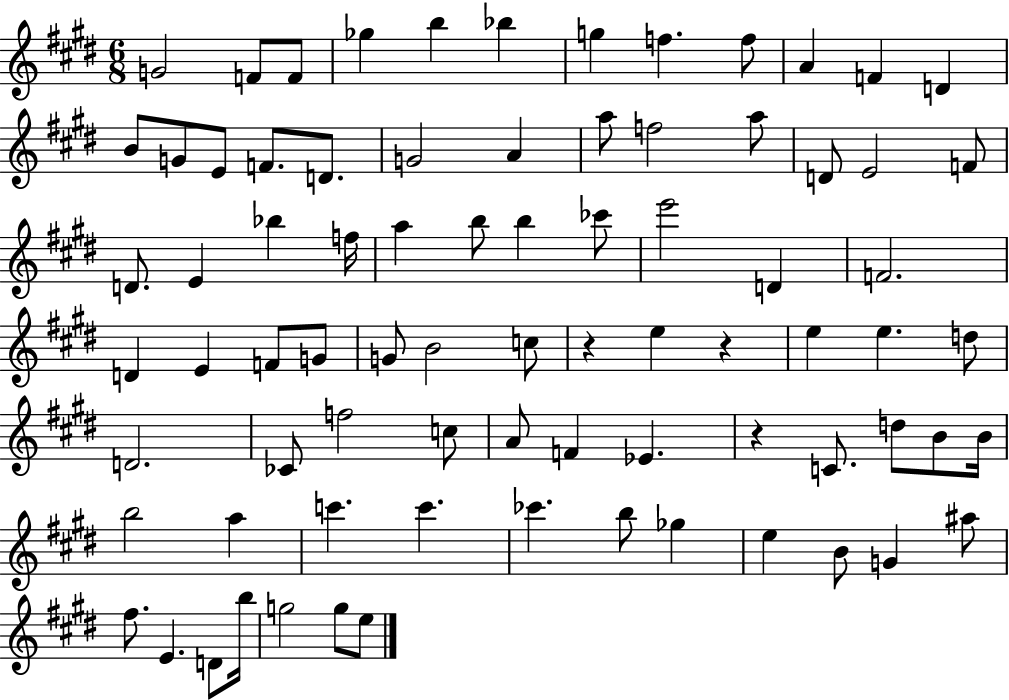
G4/h F4/e F4/e Gb5/q B5/q Bb5/q G5/q F5/q. F5/e A4/q F4/q D4/q B4/e G4/e E4/e F4/e. D4/e. G4/h A4/q A5/e F5/h A5/e D4/e E4/h F4/e D4/e. E4/q Bb5/q F5/s A5/q B5/e B5/q Cb6/e E6/h D4/q F4/h. D4/q E4/q F4/e G4/e G4/e B4/h C5/e R/q E5/q R/q E5/q E5/q. D5/e D4/h. Cb4/e F5/h C5/e A4/e F4/q Eb4/q. R/q C4/e. D5/e B4/e B4/s B5/h A5/q C6/q. C6/q. Cb6/q. B5/e Gb5/q E5/q B4/e G4/q A#5/e F#5/e. E4/q. D4/e B5/s G5/h G5/e E5/e